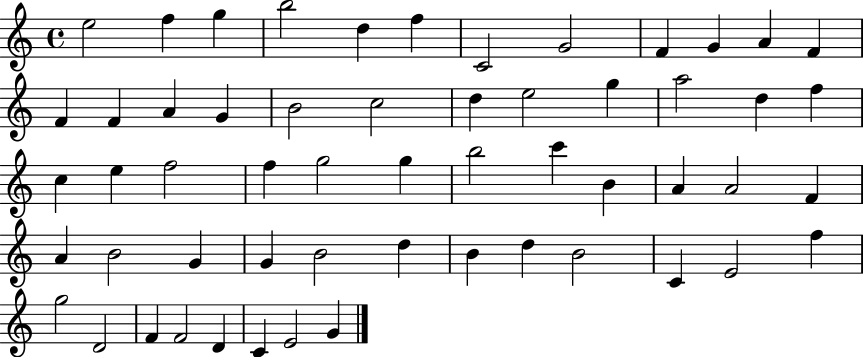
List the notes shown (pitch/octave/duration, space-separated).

E5/h F5/q G5/q B5/h D5/q F5/q C4/h G4/h F4/q G4/q A4/q F4/q F4/q F4/q A4/q G4/q B4/h C5/h D5/q E5/h G5/q A5/h D5/q F5/q C5/q E5/q F5/h F5/q G5/h G5/q B5/h C6/q B4/q A4/q A4/h F4/q A4/q B4/h G4/q G4/q B4/h D5/q B4/q D5/q B4/h C4/q E4/h F5/q G5/h D4/h F4/q F4/h D4/q C4/q E4/h G4/q